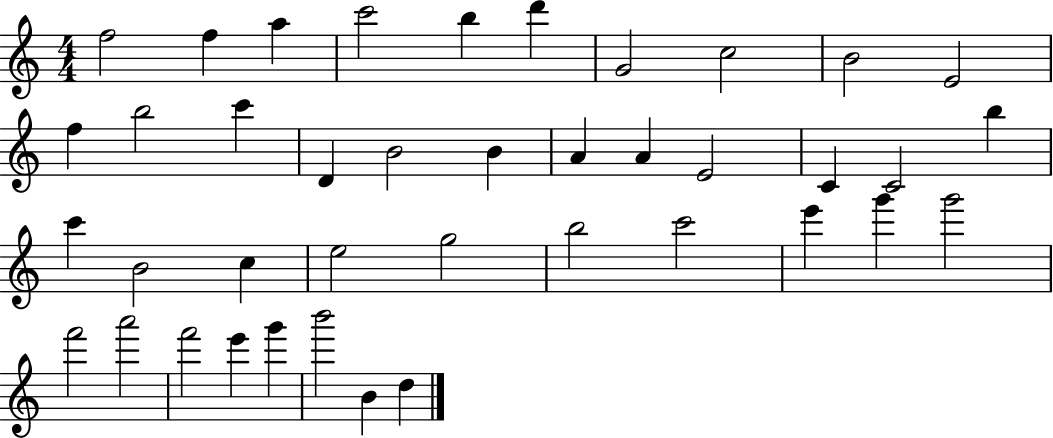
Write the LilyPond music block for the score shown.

{
  \clef treble
  \numericTimeSignature
  \time 4/4
  \key c \major
  f''2 f''4 a''4 | c'''2 b''4 d'''4 | g'2 c''2 | b'2 e'2 | \break f''4 b''2 c'''4 | d'4 b'2 b'4 | a'4 a'4 e'2 | c'4 c'2 b''4 | \break c'''4 b'2 c''4 | e''2 g''2 | b''2 c'''2 | e'''4 g'''4 g'''2 | \break f'''2 a'''2 | f'''2 e'''4 g'''4 | b'''2 b'4 d''4 | \bar "|."
}